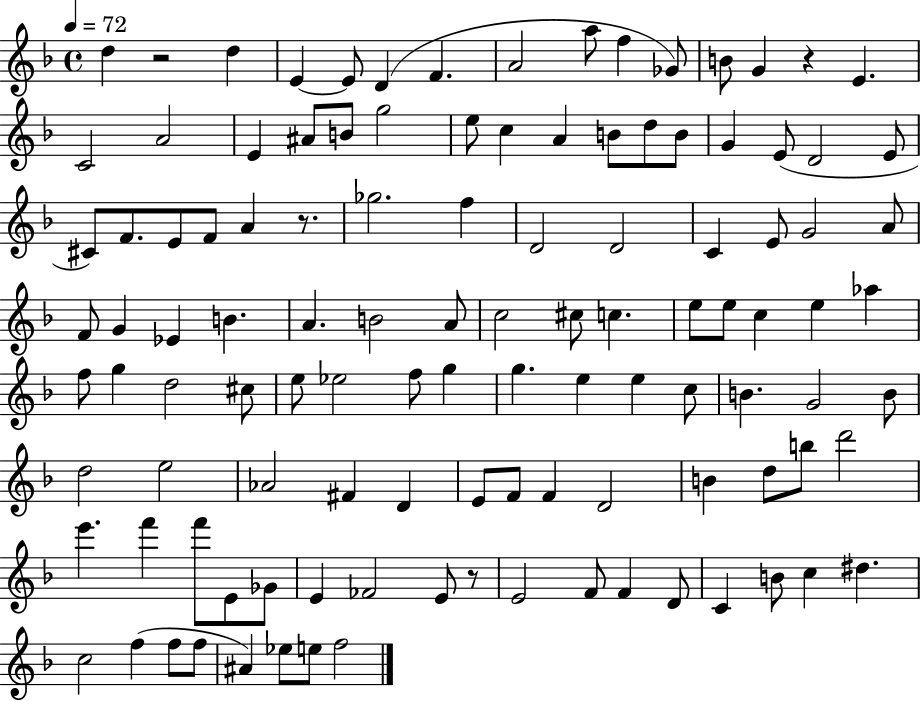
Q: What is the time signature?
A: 4/4